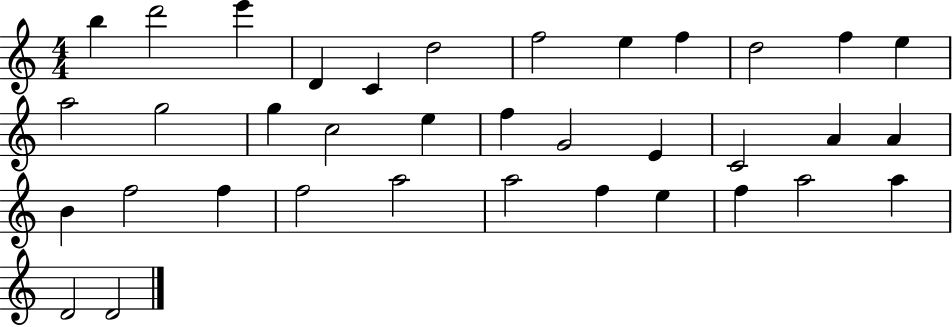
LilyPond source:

{
  \clef treble
  \numericTimeSignature
  \time 4/4
  \key c \major
  b''4 d'''2 e'''4 | d'4 c'4 d''2 | f''2 e''4 f''4 | d''2 f''4 e''4 | \break a''2 g''2 | g''4 c''2 e''4 | f''4 g'2 e'4 | c'2 a'4 a'4 | \break b'4 f''2 f''4 | f''2 a''2 | a''2 f''4 e''4 | f''4 a''2 a''4 | \break d'2 d'2 | \bar "|."
}